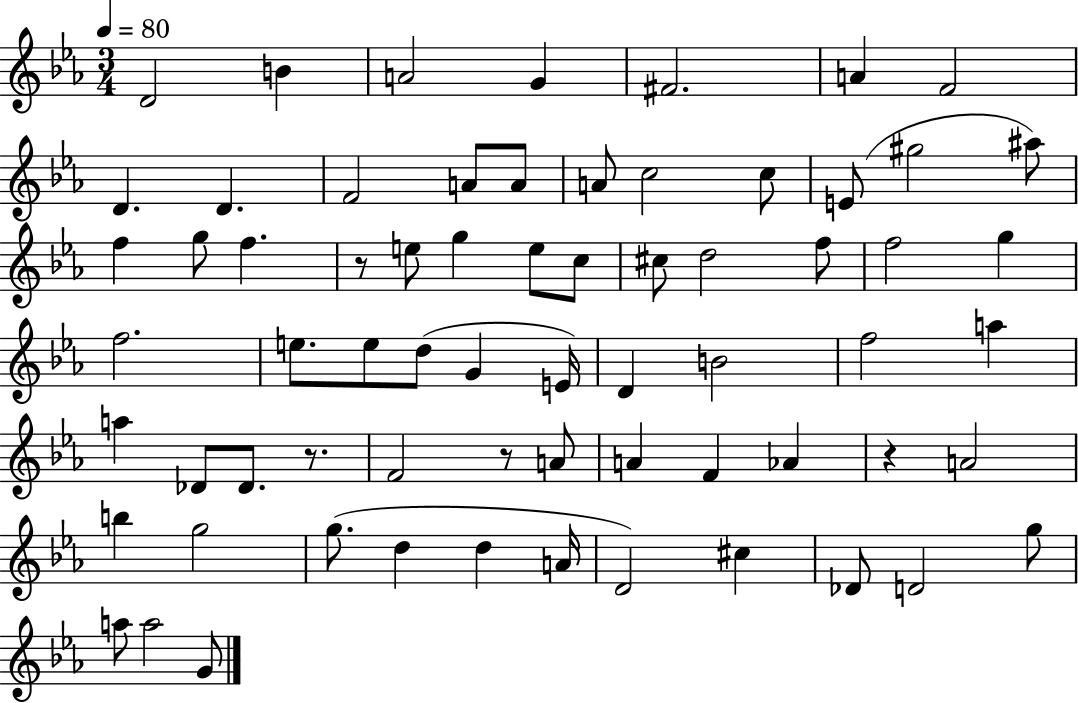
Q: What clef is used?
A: treble